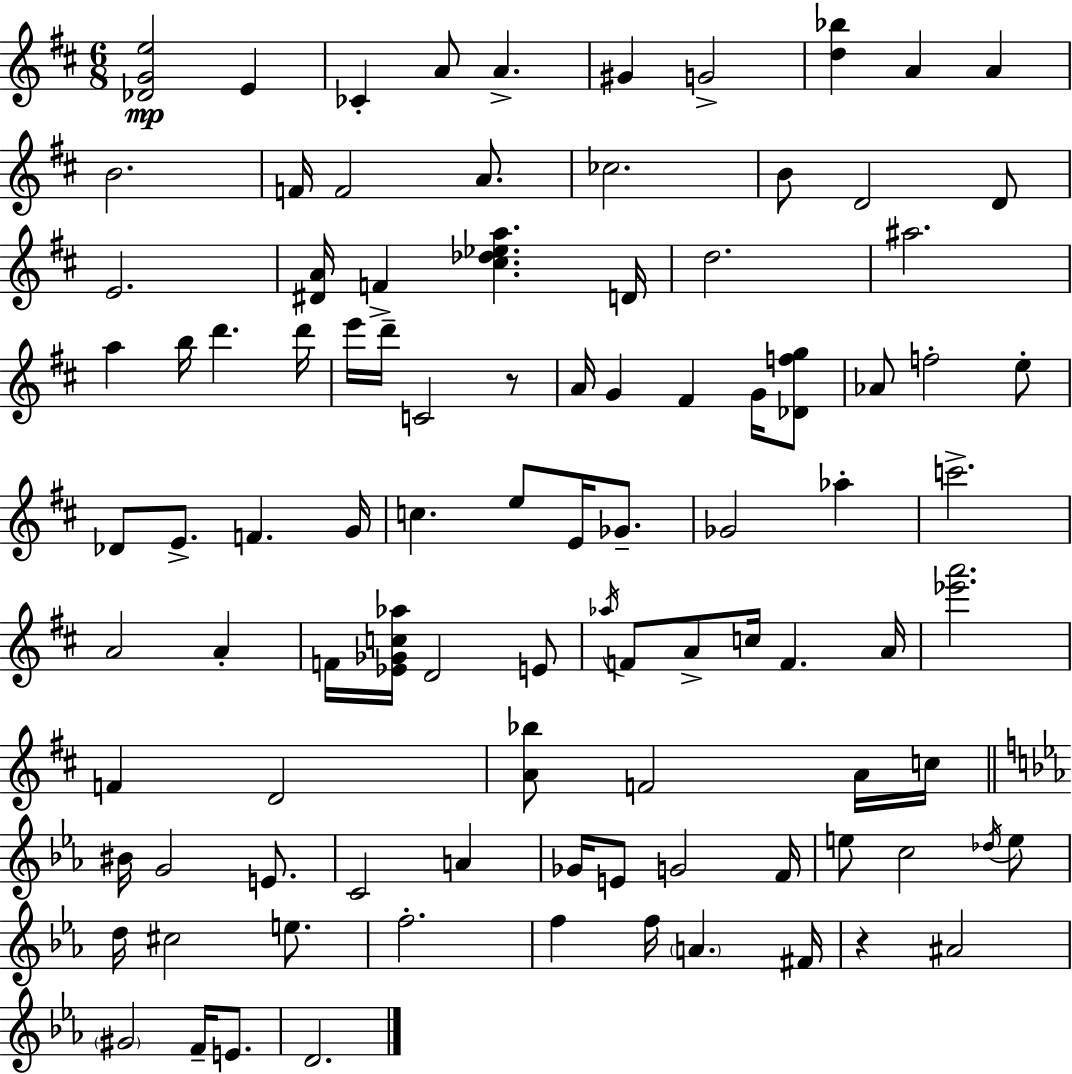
{
  \clef treble
  \numericTimeSignature
  \time 6/8
  \key d \major
  <des' g' e''>2\mp e'4 | ces'4-. a'8 a'4.-> | gis'4 g'2-> | <d'' bes''>4 a'4 a'4 | \break b'2. | f'16 f'2 a'8. | ces''2. | b'8 d'2 d'8 | \break e'2. | <dis' a'>16 f'4-> <cis'' des'' ees'' a''>4. d'16 | d''2. | ais''2. | \break a''4 b''16 d'''4. d'''16 | e'''16 d'''16-- c'2 r8 | a'16 g'4 fis'4 g'16 <des' f'' g''>8 | aes'8 f''2-. e''8-. | \break des'8 e'8.-> f'4. g'16 | c''4. e''8 e'16 ges'8.-- | ges'2 aes''4-. | c'''2.-> | \break a'2 a'4-. | f'16 <ees' ges' c'' aes''>16 d'2 e'8 | \acciaccatura { aes''16 } f'8 a'8-> c''16 f'4. a'16 | <ees''' a'''>2. | \break f'4 d'2 | <a' bes''>8 f'2 a'16 c''16 | \bar "||" \break \key ees \major bis'16 g'2 e'8. | c'2 a'4 | ges'16 e'8 g'2 f'16 | e''8 c''2 \acciaccatura { des''16 } e''8 | \break d''16 cis''2 e''8. | f''2.-. | f''4 f''16 \parenthesize a'4. fis'16 | r4 ais'2 | \break \parenthesize gis'2 f'16-- e'8. | d'2. | \bar "|."
}